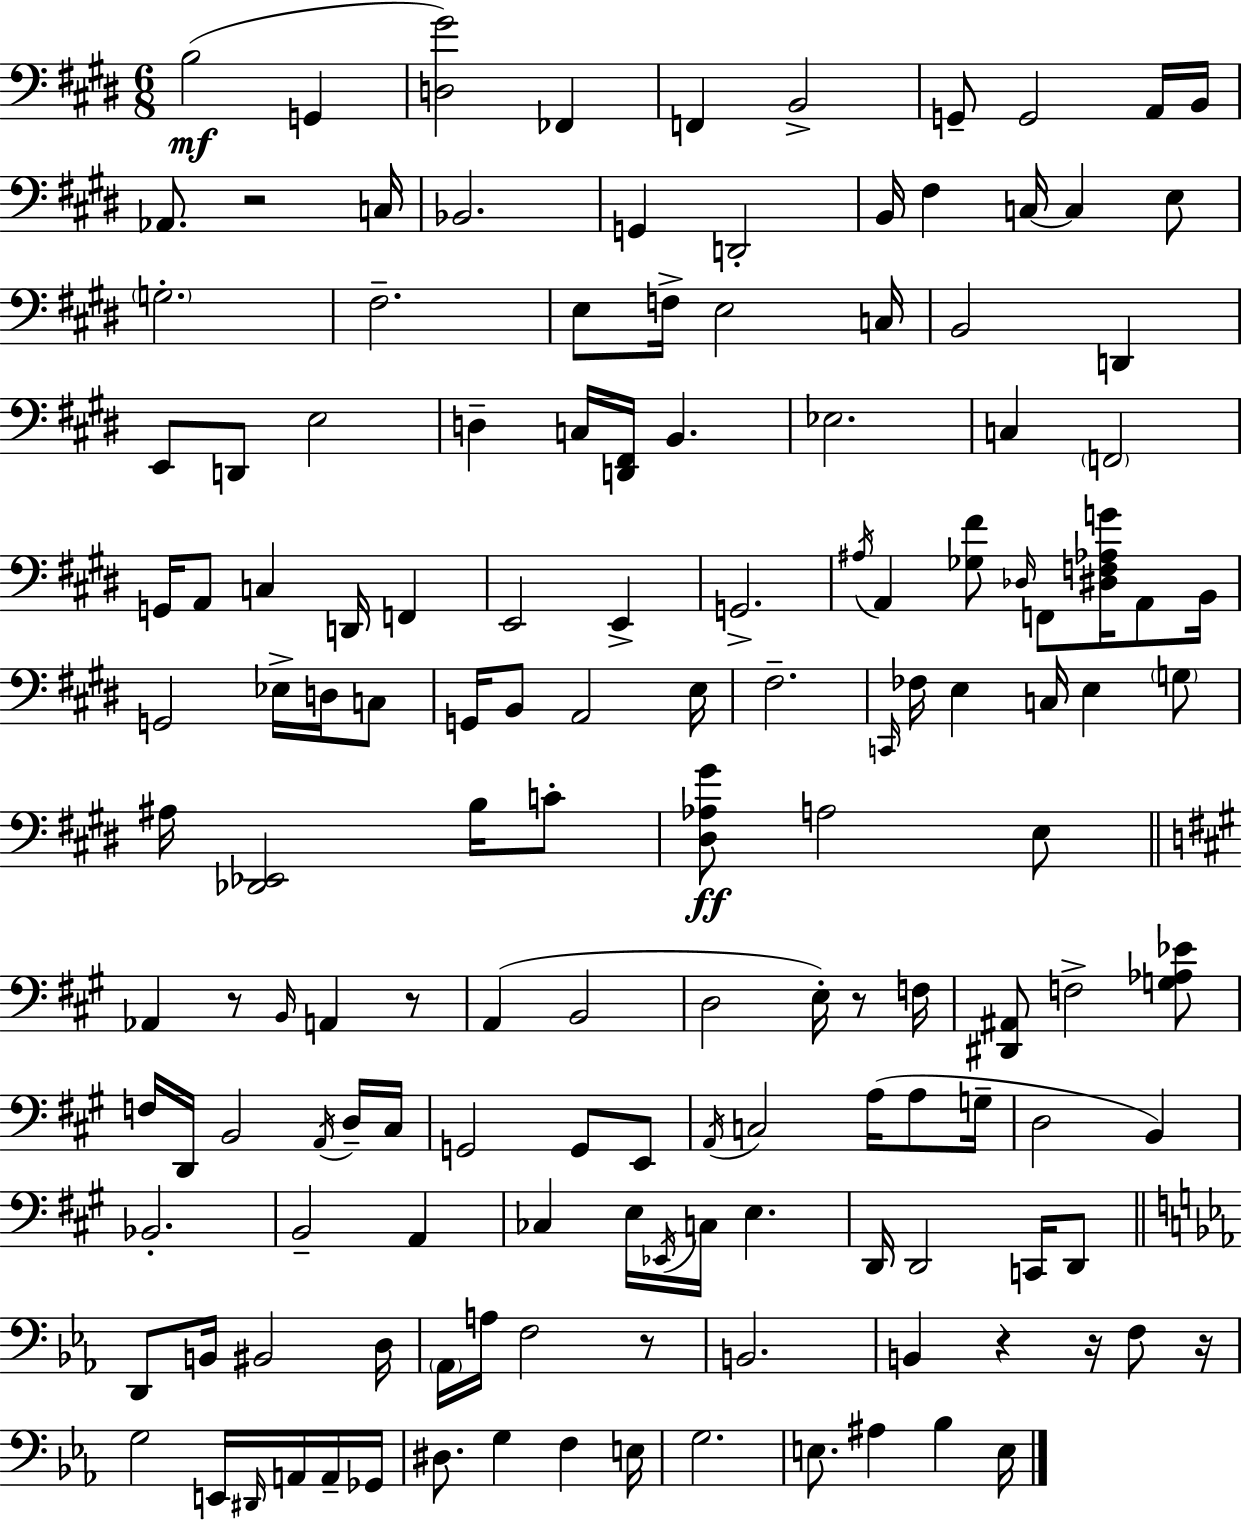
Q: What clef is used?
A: bass